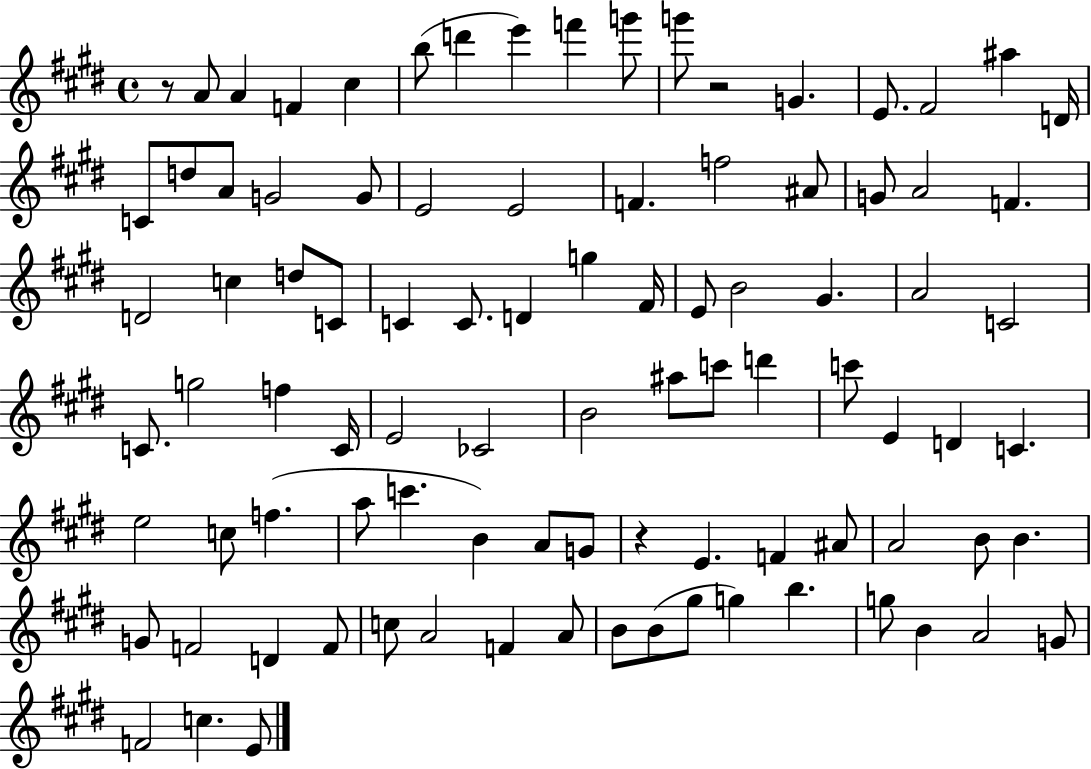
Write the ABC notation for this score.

X:1
T:
M:C
L:1/8
K:E
z A A2 =F2 c2 | (b =d'2 e'2) =f'2 =g' | =g' z4 =G3 | E3/2 F4 ^a2 =D/2 |
=C =d A =G4 =G | E4 E4 | =F3 =f4 ^A | =G A4 =F3 |
=D4 =c2 =d =C | =C2 =C3/2 =D2 =g2 F/2 | E B4 G3 | A4 =C4 |
=C3/2 =g4 =f2 =C/2 | E4 _C4 | B4 ^a =c' =d'2 | =c' E2 =D2 =C3 |
e4 =c (=f3 | a =c'3 B2) A =G | z2 E3 =F2 ^A | A4 B B3 |
=G =F4 =D2 =F | =c A4 =F2 A | B (B g =g2) b3 | =g B2 A4 =G |
=F4 =c3 E |]